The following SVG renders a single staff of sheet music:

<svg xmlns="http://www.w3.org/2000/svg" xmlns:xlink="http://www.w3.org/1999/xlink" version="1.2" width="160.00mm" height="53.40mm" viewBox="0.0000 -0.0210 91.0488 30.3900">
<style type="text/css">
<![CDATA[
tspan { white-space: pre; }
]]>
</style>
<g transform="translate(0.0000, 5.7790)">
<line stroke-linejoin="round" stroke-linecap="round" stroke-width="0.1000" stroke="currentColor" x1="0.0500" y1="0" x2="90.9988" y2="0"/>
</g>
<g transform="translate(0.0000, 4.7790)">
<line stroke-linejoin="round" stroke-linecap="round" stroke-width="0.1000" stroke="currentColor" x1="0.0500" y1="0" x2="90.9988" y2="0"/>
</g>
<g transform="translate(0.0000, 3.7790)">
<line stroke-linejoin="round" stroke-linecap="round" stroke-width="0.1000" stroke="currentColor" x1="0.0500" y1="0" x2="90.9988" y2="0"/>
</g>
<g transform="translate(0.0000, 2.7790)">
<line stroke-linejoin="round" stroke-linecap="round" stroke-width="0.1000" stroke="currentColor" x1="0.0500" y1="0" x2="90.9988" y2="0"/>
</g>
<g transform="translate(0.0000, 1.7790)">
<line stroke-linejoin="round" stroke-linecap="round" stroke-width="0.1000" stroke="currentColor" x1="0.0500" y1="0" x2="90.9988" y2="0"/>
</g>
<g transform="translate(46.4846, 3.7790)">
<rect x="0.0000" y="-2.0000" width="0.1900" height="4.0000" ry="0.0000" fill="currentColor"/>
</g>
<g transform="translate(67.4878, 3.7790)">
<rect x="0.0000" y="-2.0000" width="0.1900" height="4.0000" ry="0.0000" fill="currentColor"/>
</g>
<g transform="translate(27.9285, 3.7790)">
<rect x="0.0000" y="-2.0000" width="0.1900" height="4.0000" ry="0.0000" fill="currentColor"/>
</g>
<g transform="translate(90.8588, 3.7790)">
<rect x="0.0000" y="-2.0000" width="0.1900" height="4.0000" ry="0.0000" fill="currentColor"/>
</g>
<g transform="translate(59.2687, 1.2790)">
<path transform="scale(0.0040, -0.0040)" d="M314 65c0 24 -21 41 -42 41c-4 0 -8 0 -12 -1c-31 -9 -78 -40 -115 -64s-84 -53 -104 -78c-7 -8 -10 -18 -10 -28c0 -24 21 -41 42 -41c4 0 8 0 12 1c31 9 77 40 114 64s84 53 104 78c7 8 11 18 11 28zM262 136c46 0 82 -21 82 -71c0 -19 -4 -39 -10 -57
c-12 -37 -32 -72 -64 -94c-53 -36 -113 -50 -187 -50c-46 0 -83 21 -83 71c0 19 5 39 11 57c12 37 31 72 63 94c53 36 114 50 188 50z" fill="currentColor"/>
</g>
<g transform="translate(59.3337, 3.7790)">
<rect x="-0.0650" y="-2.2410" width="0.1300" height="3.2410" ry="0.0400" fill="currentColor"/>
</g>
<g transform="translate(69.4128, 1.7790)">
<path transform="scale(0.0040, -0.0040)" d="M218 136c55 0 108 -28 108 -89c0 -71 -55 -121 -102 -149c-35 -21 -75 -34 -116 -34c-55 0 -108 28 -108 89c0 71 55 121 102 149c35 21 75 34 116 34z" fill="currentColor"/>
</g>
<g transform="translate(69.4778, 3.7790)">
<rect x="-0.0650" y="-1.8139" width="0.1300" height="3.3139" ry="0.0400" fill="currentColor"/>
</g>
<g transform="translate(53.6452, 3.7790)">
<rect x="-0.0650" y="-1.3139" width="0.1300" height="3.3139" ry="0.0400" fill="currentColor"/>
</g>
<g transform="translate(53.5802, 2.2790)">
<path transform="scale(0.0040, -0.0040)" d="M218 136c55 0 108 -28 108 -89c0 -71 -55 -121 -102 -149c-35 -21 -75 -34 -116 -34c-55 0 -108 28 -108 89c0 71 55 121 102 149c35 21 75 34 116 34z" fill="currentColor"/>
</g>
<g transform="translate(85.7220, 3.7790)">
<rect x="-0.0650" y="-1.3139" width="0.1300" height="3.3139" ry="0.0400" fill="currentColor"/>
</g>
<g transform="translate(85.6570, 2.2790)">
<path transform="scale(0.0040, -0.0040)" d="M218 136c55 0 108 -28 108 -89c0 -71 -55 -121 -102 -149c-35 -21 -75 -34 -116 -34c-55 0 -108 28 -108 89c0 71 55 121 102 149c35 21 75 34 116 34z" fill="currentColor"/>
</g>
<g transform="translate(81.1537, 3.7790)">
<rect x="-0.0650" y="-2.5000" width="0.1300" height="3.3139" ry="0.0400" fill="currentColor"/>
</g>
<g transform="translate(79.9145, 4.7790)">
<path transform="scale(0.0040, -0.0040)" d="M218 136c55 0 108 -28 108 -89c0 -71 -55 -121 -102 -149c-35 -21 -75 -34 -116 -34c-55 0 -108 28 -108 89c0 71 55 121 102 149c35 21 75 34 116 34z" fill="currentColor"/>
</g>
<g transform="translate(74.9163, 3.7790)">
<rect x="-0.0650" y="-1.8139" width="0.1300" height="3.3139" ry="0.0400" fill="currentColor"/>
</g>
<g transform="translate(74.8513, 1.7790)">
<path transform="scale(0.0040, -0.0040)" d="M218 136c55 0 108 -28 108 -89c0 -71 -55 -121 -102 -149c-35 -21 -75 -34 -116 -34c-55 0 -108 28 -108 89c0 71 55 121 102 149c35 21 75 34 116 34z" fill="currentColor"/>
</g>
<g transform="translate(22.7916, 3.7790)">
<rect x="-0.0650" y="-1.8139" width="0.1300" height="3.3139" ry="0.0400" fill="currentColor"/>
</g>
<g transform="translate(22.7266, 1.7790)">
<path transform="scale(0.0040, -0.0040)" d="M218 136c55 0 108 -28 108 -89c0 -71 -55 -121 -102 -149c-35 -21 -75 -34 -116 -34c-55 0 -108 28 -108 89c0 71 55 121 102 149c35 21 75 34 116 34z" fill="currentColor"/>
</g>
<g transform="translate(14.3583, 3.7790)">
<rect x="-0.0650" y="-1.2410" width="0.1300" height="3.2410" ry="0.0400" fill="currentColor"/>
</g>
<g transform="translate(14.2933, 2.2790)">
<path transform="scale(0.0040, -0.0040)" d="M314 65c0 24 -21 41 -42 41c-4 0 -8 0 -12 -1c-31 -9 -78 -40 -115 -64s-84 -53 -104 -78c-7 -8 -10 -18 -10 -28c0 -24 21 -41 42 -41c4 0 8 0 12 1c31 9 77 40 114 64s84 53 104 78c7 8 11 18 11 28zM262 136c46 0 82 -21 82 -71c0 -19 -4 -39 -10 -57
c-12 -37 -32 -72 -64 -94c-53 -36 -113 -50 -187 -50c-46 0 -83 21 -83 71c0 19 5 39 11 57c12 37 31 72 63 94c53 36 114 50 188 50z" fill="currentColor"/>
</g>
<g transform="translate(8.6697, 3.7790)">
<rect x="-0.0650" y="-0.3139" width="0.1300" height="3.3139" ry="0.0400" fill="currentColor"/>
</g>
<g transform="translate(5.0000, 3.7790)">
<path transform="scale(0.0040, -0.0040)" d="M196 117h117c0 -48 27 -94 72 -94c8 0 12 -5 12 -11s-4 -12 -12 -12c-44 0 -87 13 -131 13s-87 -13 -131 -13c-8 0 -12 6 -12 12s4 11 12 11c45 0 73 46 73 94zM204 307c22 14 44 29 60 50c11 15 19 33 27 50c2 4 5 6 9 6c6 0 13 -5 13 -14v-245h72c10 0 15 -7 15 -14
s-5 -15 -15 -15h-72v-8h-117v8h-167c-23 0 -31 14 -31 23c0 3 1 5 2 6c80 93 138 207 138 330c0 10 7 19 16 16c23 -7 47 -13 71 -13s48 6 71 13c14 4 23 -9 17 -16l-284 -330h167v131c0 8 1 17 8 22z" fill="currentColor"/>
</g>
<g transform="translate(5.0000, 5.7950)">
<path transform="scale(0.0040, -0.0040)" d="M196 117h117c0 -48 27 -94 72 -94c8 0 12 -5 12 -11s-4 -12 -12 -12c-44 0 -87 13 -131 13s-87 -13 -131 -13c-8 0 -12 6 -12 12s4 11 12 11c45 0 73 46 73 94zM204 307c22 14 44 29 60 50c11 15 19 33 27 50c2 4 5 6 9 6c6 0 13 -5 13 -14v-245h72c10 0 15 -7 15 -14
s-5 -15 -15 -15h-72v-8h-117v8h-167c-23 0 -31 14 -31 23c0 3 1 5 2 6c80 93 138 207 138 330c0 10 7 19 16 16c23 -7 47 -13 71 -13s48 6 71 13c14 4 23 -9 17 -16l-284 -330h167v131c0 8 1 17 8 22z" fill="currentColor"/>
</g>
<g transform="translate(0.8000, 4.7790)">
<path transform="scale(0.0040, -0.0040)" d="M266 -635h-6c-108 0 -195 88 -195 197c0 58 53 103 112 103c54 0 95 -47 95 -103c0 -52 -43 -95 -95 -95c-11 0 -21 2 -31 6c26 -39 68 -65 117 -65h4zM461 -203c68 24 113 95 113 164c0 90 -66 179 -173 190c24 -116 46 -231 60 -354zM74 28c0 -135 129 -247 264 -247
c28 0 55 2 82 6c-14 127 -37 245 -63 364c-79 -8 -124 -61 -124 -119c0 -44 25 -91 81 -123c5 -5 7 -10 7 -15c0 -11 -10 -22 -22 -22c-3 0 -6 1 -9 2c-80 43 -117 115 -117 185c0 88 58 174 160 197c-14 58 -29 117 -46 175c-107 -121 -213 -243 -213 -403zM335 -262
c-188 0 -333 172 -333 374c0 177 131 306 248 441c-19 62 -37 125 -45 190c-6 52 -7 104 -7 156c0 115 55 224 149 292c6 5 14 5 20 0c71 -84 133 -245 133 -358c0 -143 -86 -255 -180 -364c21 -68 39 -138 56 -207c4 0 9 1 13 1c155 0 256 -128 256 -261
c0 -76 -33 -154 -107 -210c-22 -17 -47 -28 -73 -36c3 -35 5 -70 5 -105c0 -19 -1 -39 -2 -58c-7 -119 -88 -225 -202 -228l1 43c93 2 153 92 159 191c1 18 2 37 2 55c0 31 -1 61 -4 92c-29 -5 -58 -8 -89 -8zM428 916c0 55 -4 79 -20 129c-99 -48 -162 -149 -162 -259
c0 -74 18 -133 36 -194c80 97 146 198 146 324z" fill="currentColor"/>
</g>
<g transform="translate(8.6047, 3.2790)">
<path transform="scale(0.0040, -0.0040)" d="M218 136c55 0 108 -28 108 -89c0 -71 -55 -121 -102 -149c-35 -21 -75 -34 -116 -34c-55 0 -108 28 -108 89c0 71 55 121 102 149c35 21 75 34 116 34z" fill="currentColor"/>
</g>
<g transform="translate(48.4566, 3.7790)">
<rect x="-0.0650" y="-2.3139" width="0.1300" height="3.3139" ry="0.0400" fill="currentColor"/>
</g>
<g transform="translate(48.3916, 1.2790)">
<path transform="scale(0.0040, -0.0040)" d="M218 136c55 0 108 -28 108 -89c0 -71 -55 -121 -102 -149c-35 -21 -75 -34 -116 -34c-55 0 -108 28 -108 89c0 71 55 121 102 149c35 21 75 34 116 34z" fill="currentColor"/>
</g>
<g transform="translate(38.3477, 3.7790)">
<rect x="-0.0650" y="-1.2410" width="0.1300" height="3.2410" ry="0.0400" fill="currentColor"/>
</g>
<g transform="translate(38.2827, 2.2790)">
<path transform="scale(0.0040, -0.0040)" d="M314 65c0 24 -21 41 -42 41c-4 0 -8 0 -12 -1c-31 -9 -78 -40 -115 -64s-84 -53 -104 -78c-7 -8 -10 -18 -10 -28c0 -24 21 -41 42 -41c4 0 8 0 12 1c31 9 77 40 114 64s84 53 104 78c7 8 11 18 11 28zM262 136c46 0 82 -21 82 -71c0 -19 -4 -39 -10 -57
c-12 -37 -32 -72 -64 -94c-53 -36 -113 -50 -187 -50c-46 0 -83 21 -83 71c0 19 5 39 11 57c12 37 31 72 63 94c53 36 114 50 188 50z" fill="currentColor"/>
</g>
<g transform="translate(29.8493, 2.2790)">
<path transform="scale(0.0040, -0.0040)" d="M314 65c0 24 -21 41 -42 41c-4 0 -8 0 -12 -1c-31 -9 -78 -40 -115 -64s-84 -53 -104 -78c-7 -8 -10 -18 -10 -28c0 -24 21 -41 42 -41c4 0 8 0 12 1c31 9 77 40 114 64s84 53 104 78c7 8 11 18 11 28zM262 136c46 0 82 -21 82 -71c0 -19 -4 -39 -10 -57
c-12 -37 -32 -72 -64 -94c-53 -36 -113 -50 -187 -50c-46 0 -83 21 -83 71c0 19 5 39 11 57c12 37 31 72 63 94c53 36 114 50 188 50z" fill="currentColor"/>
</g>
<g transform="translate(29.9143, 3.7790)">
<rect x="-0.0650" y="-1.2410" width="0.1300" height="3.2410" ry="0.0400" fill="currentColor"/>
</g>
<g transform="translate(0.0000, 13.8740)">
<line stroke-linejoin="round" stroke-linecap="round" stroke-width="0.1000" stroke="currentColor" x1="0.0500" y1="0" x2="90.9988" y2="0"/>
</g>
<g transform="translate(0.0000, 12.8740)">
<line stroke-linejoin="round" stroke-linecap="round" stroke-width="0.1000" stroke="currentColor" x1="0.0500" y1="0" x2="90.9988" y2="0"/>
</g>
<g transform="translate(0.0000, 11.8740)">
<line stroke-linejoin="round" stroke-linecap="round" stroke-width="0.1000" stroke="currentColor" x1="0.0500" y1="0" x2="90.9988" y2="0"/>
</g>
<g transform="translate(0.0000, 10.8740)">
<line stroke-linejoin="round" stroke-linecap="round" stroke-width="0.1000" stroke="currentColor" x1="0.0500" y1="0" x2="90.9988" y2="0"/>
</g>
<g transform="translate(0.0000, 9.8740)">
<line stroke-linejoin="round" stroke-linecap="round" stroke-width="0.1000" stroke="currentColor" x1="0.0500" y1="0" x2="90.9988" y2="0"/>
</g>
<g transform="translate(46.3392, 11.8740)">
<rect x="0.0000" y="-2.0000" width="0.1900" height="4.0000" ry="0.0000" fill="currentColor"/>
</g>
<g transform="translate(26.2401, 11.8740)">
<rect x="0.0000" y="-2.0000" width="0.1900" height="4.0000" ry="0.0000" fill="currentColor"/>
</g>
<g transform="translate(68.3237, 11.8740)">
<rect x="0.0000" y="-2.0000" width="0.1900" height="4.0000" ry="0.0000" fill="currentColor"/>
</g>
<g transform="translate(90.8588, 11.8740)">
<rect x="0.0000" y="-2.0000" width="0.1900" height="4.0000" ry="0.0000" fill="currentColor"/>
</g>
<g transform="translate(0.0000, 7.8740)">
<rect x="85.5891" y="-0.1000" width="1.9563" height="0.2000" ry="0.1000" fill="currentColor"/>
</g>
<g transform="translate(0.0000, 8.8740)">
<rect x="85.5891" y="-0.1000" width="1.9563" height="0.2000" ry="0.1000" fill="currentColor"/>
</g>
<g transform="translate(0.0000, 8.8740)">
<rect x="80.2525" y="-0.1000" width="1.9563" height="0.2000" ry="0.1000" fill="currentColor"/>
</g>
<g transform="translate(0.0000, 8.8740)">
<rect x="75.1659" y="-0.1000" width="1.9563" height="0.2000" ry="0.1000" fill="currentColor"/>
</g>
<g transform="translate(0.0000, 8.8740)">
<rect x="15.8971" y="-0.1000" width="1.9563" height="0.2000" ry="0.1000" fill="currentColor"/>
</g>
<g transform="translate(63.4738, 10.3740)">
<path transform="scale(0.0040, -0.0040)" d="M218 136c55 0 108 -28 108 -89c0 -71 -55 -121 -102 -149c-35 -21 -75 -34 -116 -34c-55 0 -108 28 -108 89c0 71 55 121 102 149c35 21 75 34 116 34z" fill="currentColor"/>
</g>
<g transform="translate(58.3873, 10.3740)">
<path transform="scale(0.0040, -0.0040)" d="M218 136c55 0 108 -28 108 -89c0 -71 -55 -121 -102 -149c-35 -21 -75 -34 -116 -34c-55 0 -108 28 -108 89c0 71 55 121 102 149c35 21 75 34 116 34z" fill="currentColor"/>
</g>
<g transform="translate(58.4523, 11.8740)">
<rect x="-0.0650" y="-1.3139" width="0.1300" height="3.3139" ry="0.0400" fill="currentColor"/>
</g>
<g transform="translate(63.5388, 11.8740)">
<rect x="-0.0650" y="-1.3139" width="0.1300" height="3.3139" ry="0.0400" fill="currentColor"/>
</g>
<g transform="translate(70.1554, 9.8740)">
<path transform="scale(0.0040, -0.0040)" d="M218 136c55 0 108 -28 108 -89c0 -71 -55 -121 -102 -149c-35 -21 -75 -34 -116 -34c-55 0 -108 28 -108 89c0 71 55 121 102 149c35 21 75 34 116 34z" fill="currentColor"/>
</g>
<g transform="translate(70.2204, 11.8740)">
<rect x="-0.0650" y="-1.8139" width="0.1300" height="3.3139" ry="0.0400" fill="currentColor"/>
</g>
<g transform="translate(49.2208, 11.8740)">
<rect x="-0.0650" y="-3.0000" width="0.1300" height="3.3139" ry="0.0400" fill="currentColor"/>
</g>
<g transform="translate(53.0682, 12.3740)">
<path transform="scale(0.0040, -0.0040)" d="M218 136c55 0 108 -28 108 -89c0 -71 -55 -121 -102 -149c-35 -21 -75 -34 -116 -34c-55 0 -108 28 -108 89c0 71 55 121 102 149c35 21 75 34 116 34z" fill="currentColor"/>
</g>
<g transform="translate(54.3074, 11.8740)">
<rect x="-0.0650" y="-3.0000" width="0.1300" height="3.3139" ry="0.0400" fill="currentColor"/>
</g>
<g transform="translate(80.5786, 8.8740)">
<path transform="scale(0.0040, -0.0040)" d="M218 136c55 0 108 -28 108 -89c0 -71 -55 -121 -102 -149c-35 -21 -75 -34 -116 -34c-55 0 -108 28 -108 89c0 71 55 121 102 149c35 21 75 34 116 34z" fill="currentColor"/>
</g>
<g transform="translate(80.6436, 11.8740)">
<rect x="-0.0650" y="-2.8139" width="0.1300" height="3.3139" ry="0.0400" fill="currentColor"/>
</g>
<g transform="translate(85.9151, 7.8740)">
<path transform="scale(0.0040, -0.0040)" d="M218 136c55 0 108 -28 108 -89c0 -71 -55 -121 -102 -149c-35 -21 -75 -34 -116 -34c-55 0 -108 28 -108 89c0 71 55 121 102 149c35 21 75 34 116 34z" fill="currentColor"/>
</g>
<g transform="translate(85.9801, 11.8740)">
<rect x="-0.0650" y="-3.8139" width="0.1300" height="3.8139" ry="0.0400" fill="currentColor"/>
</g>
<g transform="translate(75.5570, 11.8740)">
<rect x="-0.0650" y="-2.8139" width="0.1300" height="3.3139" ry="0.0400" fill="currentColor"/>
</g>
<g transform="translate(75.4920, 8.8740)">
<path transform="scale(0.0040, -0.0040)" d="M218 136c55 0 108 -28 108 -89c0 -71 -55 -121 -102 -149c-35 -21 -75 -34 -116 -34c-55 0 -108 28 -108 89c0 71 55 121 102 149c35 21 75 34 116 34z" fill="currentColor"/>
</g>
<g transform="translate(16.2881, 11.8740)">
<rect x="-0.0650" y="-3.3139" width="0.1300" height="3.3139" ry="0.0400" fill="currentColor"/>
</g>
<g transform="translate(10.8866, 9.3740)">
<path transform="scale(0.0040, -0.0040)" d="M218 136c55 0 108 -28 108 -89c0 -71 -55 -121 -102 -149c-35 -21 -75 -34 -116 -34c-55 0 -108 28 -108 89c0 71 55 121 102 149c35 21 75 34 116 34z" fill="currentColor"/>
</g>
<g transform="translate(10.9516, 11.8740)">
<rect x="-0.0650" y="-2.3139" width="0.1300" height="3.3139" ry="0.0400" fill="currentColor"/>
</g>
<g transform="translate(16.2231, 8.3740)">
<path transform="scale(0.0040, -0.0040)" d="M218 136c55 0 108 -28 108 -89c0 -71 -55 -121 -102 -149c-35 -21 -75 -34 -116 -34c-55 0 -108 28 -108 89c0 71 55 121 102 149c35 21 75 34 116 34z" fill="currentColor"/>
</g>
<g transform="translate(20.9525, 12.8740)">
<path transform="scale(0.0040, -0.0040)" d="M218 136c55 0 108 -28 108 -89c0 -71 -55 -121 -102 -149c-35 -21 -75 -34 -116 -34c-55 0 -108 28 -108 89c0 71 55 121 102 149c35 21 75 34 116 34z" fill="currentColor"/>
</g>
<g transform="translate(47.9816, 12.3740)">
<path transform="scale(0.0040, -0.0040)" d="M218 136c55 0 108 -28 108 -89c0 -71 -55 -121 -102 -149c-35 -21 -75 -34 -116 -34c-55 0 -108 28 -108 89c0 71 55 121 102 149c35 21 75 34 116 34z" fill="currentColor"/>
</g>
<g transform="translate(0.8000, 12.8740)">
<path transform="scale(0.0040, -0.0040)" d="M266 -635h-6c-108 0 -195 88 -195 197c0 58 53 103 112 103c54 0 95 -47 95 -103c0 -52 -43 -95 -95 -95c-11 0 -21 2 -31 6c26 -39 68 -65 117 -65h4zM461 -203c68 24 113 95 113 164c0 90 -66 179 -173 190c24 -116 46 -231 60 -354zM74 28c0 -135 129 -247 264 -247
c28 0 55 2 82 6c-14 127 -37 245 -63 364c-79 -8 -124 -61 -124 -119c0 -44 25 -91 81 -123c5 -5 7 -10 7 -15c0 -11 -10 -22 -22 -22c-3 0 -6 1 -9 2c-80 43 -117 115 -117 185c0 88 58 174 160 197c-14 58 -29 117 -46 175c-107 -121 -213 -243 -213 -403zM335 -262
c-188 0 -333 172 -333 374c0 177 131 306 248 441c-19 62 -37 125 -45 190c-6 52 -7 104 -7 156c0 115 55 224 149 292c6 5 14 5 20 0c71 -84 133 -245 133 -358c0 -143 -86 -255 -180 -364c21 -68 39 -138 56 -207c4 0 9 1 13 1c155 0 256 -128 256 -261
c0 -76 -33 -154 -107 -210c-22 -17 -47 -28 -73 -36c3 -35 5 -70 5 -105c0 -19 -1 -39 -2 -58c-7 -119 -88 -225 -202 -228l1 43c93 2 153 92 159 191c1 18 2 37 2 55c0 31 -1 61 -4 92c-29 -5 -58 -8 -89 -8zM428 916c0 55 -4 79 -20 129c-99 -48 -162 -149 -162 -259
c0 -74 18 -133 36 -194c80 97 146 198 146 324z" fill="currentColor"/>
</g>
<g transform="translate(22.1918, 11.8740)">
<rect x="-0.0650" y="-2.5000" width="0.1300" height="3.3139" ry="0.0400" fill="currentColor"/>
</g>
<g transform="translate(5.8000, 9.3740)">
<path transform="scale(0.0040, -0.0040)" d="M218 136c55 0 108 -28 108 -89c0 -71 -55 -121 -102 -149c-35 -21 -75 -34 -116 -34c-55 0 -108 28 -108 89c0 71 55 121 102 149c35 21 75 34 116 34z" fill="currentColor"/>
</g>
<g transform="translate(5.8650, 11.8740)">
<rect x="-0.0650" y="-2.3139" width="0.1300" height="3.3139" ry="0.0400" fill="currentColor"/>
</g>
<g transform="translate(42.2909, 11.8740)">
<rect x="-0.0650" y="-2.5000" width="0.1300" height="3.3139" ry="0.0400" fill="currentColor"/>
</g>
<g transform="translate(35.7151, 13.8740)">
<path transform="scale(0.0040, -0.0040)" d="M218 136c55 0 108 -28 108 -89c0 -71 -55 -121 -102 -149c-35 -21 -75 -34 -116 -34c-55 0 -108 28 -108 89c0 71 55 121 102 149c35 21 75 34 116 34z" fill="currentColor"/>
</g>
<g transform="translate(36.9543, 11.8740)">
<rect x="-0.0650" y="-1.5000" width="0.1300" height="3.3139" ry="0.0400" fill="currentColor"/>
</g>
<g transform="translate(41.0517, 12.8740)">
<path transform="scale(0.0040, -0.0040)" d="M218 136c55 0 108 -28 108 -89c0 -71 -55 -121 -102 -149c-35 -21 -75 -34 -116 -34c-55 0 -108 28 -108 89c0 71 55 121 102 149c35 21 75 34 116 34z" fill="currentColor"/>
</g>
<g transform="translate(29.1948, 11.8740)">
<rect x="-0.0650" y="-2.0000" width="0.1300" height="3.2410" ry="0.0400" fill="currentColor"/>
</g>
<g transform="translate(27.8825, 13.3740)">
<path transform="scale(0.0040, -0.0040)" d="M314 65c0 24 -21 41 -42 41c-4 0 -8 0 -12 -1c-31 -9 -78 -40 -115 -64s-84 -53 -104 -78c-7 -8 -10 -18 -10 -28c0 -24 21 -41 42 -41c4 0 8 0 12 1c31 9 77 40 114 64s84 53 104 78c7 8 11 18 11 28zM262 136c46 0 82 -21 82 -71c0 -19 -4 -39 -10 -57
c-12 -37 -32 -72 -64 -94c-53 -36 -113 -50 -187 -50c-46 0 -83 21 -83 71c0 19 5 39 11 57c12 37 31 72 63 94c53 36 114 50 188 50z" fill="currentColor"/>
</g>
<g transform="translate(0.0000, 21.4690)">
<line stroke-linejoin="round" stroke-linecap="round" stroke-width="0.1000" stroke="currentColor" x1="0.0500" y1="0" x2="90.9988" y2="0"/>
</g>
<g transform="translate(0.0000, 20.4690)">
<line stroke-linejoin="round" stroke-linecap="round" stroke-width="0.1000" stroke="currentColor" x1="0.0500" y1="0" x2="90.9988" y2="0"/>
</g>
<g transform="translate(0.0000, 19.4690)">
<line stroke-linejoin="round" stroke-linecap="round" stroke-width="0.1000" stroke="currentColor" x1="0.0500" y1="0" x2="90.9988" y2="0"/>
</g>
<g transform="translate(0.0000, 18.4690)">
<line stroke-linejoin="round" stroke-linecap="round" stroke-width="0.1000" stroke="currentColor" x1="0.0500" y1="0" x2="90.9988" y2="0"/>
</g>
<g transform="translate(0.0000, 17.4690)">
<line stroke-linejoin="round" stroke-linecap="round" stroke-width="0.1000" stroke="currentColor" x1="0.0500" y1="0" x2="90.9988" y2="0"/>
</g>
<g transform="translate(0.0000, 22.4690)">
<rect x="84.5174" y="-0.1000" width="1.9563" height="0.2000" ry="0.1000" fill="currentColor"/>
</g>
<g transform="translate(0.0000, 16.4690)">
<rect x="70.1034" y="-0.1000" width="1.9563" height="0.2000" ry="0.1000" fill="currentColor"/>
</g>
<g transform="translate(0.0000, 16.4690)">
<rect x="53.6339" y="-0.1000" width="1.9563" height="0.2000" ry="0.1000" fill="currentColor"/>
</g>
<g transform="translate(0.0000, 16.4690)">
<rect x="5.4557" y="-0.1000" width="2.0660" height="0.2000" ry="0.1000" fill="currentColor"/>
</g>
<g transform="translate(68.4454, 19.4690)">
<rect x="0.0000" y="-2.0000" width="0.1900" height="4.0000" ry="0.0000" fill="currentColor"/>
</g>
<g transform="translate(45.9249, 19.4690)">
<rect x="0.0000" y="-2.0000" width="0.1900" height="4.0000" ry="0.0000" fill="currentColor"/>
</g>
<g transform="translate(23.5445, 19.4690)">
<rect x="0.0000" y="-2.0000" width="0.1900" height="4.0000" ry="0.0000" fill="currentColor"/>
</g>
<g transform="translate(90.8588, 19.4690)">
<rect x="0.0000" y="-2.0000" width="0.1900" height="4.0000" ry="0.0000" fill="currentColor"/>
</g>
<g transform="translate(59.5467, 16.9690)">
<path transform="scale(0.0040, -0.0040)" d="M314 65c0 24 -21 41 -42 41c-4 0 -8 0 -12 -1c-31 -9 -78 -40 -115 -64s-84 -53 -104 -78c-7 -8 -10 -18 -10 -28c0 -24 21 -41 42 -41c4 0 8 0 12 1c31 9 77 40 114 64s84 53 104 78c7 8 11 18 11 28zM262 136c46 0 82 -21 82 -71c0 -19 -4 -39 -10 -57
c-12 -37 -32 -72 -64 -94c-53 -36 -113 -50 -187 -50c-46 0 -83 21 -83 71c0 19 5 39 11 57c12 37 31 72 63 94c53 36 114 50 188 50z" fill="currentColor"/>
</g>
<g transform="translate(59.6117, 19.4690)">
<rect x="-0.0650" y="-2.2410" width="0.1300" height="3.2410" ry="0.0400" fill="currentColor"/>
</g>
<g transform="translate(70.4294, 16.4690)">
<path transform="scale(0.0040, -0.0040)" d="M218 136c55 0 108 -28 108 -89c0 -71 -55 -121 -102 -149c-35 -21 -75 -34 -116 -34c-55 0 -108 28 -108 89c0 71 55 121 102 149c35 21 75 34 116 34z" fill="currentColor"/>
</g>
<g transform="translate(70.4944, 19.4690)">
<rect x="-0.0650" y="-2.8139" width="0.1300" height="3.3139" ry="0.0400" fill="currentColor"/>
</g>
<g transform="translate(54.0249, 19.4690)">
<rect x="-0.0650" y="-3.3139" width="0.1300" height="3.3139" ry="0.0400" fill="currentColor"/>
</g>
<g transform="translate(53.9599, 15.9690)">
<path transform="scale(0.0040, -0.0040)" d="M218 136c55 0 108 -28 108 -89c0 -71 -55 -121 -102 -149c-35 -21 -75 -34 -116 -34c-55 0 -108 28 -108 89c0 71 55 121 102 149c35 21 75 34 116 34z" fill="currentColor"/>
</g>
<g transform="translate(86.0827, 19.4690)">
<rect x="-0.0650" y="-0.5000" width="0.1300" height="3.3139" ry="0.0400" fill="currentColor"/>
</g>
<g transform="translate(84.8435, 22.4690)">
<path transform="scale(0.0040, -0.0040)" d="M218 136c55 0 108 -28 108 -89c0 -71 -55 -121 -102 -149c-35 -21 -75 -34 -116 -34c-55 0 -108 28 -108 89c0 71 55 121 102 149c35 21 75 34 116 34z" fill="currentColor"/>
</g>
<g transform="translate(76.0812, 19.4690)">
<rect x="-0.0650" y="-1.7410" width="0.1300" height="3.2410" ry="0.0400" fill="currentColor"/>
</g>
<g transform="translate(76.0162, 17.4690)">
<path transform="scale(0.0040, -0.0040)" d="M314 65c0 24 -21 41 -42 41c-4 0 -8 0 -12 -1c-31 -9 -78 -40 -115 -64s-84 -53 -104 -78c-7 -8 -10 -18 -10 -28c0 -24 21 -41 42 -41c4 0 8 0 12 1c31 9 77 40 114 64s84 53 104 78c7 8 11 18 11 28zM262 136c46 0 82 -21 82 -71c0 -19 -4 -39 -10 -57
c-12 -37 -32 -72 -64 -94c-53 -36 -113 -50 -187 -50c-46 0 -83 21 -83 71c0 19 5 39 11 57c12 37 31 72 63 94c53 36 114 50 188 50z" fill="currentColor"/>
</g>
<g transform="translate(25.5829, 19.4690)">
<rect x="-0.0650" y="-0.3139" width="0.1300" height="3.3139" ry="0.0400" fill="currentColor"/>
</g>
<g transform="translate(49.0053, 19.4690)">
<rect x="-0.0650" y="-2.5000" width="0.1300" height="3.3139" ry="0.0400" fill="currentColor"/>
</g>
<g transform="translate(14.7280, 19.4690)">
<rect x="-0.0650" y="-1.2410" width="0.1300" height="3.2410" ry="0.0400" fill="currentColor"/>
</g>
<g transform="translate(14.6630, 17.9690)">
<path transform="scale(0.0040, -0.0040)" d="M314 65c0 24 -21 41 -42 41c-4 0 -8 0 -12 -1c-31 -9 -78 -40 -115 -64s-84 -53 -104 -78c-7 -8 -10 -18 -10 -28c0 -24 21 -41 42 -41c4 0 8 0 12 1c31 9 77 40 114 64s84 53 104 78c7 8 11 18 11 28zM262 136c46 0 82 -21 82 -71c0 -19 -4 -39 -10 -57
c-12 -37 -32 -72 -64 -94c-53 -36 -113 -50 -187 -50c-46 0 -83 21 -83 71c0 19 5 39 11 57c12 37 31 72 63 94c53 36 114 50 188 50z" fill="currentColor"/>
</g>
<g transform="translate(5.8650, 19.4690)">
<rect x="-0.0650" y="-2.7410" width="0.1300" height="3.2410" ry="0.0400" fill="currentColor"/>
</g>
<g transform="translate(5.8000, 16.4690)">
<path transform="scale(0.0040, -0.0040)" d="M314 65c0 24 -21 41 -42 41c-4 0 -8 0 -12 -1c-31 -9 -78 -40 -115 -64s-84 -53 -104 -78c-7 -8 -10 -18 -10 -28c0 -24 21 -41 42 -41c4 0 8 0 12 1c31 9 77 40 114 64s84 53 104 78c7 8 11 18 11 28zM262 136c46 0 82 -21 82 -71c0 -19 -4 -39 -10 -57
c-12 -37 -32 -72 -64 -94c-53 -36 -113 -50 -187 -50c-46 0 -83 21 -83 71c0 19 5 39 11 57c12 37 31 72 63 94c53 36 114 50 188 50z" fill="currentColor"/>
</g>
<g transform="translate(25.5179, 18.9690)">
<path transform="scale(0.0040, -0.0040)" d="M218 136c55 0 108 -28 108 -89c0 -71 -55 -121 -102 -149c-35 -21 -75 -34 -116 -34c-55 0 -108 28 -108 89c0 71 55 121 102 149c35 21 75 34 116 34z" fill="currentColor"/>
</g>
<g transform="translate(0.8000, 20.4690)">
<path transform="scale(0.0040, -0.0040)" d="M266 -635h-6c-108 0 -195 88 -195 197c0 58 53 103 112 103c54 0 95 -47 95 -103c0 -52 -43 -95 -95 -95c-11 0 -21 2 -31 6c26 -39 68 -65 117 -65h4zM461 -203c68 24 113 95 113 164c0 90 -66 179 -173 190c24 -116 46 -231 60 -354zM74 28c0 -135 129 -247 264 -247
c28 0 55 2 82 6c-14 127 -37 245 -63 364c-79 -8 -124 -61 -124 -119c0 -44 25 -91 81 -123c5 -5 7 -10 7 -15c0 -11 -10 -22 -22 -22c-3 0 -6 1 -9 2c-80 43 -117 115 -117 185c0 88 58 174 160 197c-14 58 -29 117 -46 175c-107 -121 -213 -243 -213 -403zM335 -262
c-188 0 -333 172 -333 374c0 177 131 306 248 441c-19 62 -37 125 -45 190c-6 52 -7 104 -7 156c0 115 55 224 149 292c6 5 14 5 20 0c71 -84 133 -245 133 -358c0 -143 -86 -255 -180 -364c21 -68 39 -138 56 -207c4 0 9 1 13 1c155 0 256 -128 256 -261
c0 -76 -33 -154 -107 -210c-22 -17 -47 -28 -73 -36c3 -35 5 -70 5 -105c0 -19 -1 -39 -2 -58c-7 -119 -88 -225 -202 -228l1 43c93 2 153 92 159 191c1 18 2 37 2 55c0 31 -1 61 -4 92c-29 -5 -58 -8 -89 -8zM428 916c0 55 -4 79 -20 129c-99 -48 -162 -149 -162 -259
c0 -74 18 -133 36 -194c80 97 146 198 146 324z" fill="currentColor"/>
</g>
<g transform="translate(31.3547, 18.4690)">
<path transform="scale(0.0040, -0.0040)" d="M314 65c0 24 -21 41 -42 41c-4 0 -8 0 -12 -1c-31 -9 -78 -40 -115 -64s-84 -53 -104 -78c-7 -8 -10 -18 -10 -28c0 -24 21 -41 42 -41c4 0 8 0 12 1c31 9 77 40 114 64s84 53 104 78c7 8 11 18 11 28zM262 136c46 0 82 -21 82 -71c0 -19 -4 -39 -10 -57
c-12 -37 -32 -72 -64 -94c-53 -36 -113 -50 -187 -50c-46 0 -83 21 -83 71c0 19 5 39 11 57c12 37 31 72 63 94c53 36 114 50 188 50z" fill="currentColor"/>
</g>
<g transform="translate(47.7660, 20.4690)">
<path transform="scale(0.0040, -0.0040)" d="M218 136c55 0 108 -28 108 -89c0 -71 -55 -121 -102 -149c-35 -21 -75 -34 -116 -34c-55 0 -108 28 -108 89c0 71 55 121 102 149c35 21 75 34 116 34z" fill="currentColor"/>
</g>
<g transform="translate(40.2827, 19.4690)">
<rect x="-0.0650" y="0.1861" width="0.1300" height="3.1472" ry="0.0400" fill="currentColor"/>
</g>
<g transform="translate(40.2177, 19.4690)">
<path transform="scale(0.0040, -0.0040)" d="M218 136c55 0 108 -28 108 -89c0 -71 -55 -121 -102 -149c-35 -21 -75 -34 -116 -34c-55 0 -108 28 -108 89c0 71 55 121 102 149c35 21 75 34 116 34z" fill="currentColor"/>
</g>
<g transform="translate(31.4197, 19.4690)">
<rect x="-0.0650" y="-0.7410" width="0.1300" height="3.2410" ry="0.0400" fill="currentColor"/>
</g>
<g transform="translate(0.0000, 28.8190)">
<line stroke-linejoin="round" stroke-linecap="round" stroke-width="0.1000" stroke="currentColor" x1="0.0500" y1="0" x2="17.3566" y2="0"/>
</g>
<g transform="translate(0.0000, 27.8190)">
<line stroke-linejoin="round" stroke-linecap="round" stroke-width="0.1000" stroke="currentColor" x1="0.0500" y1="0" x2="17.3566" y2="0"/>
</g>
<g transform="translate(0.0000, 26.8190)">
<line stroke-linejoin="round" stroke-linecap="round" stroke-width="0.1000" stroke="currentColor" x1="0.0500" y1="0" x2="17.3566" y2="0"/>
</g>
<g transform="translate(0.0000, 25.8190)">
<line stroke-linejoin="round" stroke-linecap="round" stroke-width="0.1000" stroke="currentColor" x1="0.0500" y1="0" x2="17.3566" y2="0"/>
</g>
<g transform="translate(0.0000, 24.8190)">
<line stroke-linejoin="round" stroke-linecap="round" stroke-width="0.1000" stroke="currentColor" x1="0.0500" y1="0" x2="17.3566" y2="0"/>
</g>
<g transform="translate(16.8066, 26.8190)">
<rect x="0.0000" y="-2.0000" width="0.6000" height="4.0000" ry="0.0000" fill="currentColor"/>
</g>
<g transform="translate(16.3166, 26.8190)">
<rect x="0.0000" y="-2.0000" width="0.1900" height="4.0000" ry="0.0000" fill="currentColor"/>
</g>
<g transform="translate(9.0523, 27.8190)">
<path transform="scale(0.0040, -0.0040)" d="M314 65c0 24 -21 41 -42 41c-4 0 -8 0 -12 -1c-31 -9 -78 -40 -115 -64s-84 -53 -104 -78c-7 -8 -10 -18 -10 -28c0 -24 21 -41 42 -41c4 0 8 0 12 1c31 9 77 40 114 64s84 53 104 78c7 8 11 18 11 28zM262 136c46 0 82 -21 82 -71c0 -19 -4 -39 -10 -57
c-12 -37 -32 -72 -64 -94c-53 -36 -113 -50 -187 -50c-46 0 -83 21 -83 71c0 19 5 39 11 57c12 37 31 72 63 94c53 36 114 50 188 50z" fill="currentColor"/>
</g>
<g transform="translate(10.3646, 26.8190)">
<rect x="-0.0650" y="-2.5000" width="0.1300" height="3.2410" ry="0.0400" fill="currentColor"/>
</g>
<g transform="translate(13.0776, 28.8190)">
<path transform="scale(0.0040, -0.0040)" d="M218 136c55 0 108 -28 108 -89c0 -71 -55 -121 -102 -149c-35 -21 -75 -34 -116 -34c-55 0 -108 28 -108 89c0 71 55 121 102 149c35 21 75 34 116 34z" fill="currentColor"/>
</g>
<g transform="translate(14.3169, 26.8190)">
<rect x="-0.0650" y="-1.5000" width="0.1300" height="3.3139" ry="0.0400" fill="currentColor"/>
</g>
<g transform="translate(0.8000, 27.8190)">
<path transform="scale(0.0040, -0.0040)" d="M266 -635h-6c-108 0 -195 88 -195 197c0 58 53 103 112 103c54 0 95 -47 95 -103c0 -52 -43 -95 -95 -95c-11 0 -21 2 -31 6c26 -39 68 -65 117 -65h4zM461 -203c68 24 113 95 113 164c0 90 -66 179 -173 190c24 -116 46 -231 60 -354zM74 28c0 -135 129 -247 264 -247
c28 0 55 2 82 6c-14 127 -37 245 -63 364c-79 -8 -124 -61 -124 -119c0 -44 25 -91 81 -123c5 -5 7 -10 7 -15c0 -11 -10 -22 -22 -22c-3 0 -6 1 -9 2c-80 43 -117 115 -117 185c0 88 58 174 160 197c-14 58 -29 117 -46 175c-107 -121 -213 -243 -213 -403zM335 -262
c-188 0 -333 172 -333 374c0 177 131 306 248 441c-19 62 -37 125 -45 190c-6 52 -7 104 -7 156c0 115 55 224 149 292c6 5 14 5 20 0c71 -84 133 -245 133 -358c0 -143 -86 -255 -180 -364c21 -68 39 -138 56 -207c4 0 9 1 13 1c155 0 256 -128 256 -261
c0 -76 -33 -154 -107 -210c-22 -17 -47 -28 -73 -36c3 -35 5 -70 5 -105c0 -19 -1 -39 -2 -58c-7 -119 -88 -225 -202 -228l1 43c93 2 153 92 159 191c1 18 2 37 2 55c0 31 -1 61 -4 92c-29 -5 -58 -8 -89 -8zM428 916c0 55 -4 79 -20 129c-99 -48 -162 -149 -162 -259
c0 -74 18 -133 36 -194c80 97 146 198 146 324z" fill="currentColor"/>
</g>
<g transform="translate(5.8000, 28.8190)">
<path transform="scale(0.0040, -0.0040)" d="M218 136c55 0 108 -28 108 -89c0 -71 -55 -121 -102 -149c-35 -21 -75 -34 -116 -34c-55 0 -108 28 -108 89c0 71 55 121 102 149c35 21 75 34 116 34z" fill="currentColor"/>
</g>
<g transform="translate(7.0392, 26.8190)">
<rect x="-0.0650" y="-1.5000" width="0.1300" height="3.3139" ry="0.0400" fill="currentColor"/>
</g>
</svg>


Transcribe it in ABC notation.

X:1
T:
M:4/4
L:1/8
K:C
c2 e4 f2 | e4 e4 | g2 e2 g4 | f2 f2 G2 e2 |
g2 g2 b2 G2 | F4 E2 G2 | A2 A2 e2 e2 | f2 a2 a2 c'2 |
a4 e4 | c2 d4 B2 | G2 b2 g4 | a2 f4 C2 |
E2 G4 E2 |]